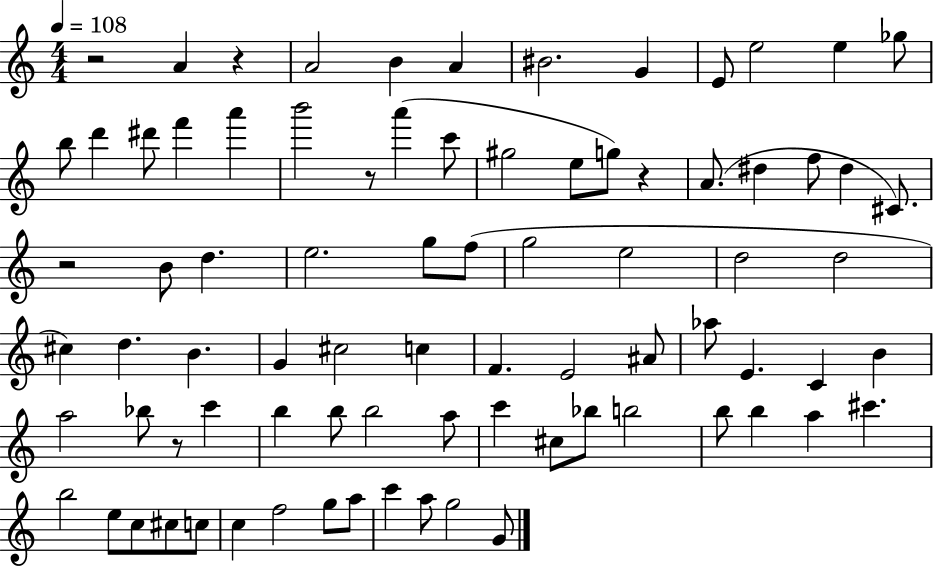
X:1
T:
M:4/4
L:1/8
Q:1/4=108
K:C
z4 A2 z2 | A4 B2 A2 | ^B6 G2 | E e4 e2 _g |
b d'2 ^d' f'2 a'2 | b'4 z (a'2 c' | ^g4 e =g) z2 | (A3/2 ^d2 f ^d2 ^C3/2) |
z4 B d3 | e6 g (f | g4 e4 | d4 d4 |
^c2) d3 B3 | G2 ^c4 =c2 | F3 E4 ^A | _a E3 C2 B2 |
a4 _b z c'2 | b2 b b4 a | c'2 ^c _b =b4 | b b2 a2 ^c'3 |
b4 e c ^c =c | c2 f4 g a | c'2 a g4 G |]